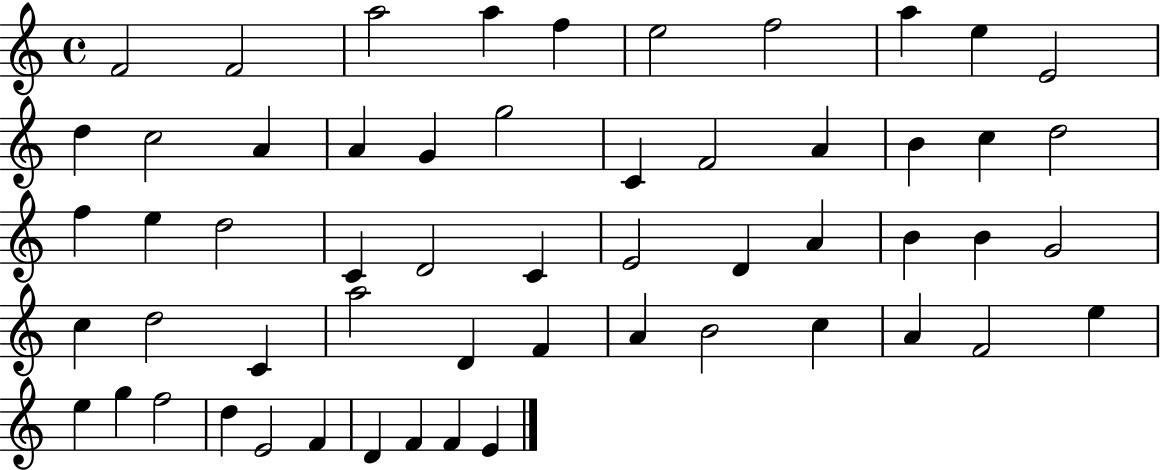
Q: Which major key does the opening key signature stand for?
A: C major